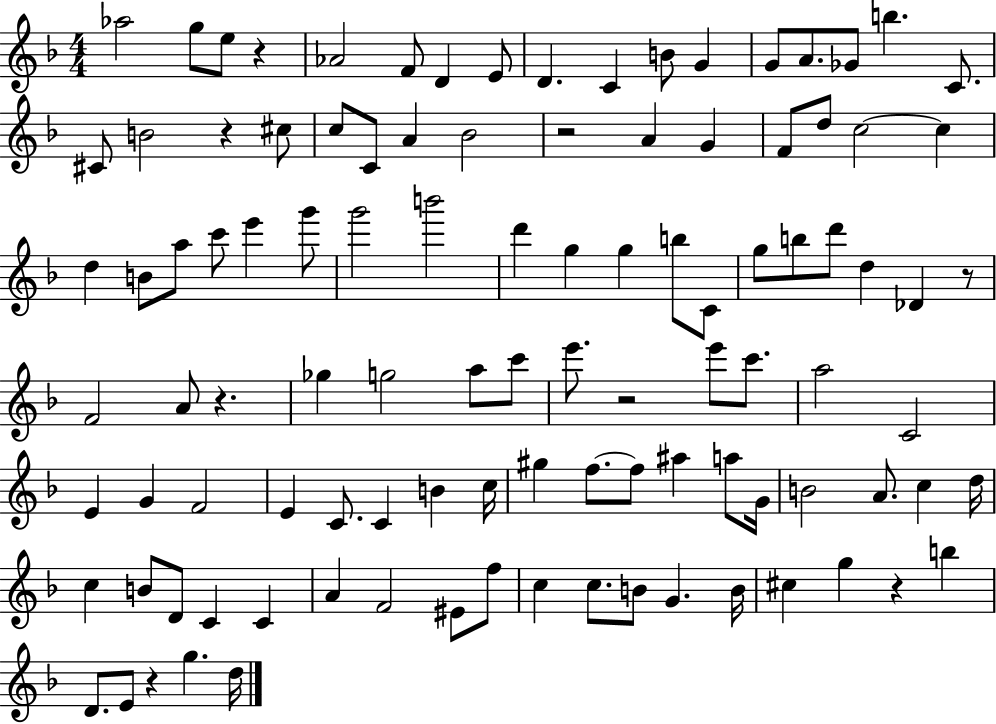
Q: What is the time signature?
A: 4/4